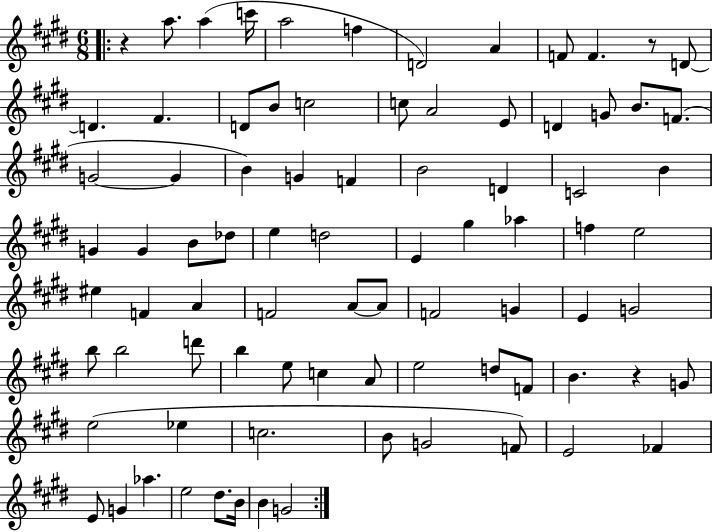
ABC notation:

X:1
T:
M:6/8
L:1/8
K:E
|: z2 a3/2 (a2 =c'/2 | a4 =f2 | =D4) A2 | =F =F3 z =D- |
=D3 F3 | =D B =c4 | =c A4 E | =D2 =G B3/2 (=F3/2 |
=G4- =G2 | B2) =G2 =F2 | B4 =D2 | =C4 B2 |
=G2 =G2 B _d | e2 =d4 | E2 g2 _a2 | =f2 e4 |
^e2 =F2 A2 | =F4 A- A | =F4 =G2 | E2 =G4 |
b b4 =d' | b2 e =c2 A | e4 =d =F | B3 z2 =G |
(e4 _e2 | =c6 | B =G4 =F) | E4 _F2 |
E =G2 _a3 | e4 d3/2 B/2 | B2 =G4 :|